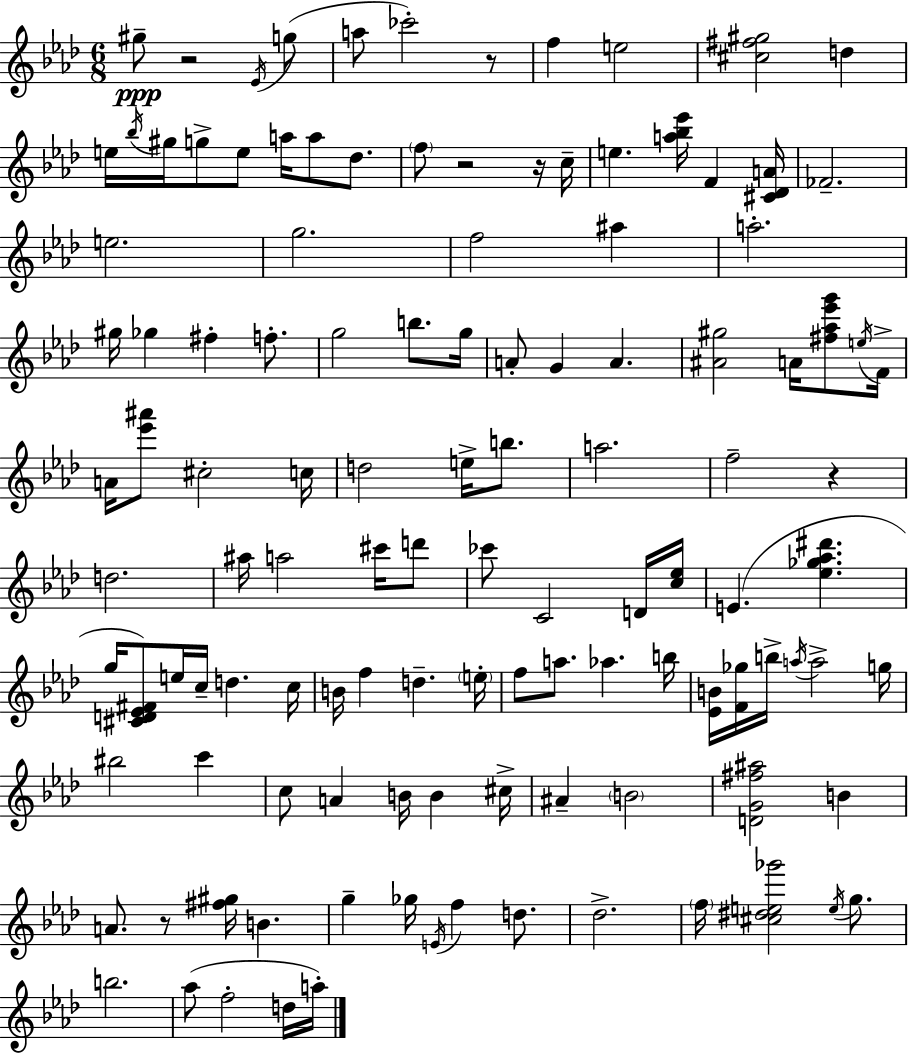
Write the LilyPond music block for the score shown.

{
  \clef treble
  \numericTimeSignature
  \time 6/8
  \key aes \major
  gis''8--\ppp r2 \acciaccatura { ees'16 }( g''8 | a''8 ces'''2-.) r8 | f''4 e''2 | <cis'' fis'' gis''>2 d''4 | \break e''16 \acciaccatura { bes''16 } gis''16 g''8-> e''8 a''16 a''8 des''8. | \parenthesize f''8 r2 r16 c''16-- | e''4. <a'' bes'' ees'''>16 f'4 <cis' des' a'>16 | fes'2.-- | \break e''2. | g''2. | f''2 ais''4 | a''2.-. | \break gis''16 ges''4 fis''4-. f''8.-. | g''2 b''8. g''16 | a'8-. g'4 a'4. | <ais' gis''>2 a'16 <fis'' aes'' ees''' g'''>8 \acciaccatura { e''16 } f'16-> | \break a'16 <ees''' ais'''>8 cis''2-. c''16 | d''2 e''16-> b''8. | a''2. | f''2-- r4 | \break d''2. | ais''16 a''2 cis'''16 d'''8 | ces'''8 c'2 d'16 <c'' ees''>16 | e'4.( <ees'' ges'' aes'' dis'''>4. | \break g''16 <cis' d' ees' fis'>8) e''16 c''16-- d''4. c''16 | b'16 f''4 d''4.-- \parenthesize e''16-. | f''8 a''8. aes''4. b''16 | <ees' b'>16 <f' ges''>16 b''16-> \acciaccatura { a''16 } a''2-> g''16 | \break bis''2 c'''4 | c''8 a'4 b'16 b'4 cis''16-> | ais'4-- \parenthesize b'2 | <d' g' fis'' ais''>2 b'4 | \break a'8. r8 <fis'' gis''>16 b'4. | g''4-- ges''16 \acciaccatura { e'16 } f''4 d''8. | des''2.-> | \parenthesize f''16 <cis'' dis'' e'' ges'''>2 \acciaccatura { e''16 } g''8. | \break b''2. | aes''8( f''2-. d''16 a''16-.) | \bar "|."
}